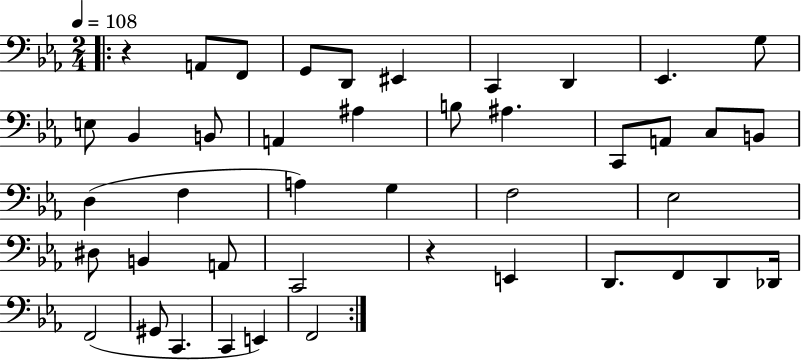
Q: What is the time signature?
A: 2/4